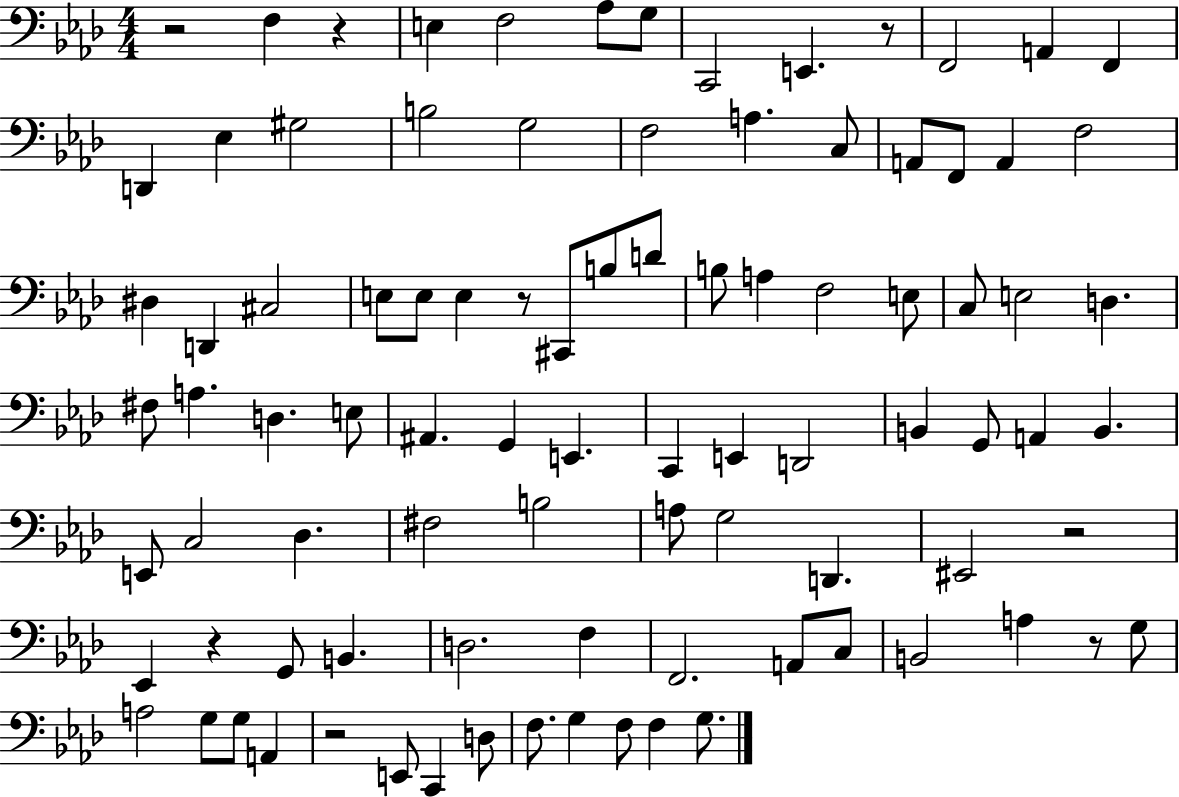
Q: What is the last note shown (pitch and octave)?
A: G3